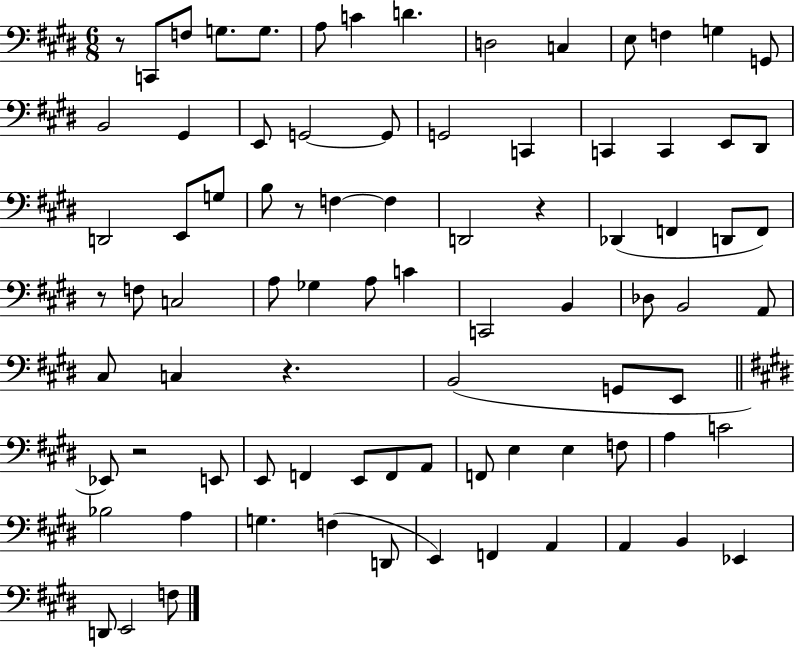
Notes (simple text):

R/e C2/e F3/e G3/e. G3/e. A3/e C4/q D4/q. D3/h C3/q E3/e F3/q G3/q G2/e B2/h G#2/q E2/e G2/h G2/e G2/h C2/q C2/q C2/q E2/e D#2/e D2/h E2/e G3/e B3/e R/e F3/q F3/q D2/h R/q Db2/q F2/q D2/e F2/e R/e F3/e C3/h A3/e Gb3/q A3/e C4/q C2/h B2/q Db3/e B2/h A2/e C#3/e C3/q R/q. B2/h G2/e E2/e Eb2/e R/h E2/e E2/e F2/q E2/e F2/e A2/e F2/e E3/q E3/q F3/e A3/q C4/h Bb3/h A3/q G3/q. F3/q D2/e E2/q F2/q A2/q A2/q B2/q Eb2/q D2/e E2/h F3/e